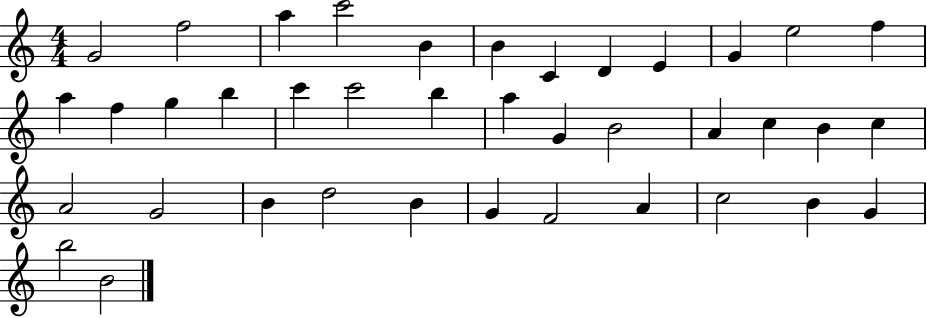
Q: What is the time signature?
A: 4/4